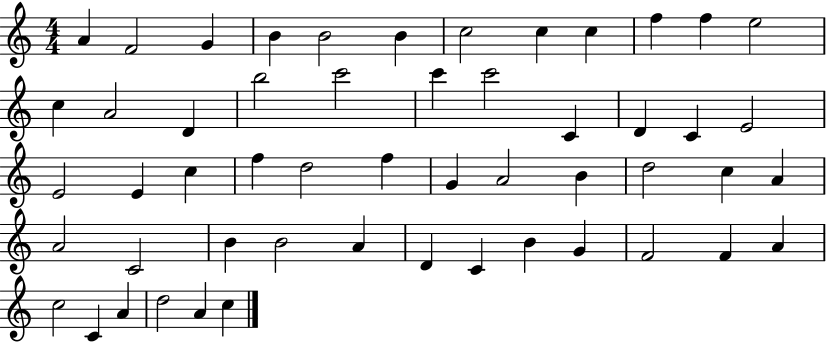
{
  \clef treble
  \numericTimeSignature
  \time 4/4
  \key c \major
  a'4 f'2 g'4 | b'4 b'2 b'4 | c''2 c''4 c''4 | f''4 f''4 e''2 | \break c''4 a'2 d'4 | b''2 c'''2 | c'''4 c'''2 c'4 | d'4 c'4 e'2 | \break e'2 e'4 c''4 | f''4 d''2 f''4 | g'4 a'2 b'4 | d''2 c''4 a'4 | \break a'2 c'2 | b'4 b'2 a'4 | d'4 c'4 b'4 g'4 | f'2 f'4 a'4 | \break c''2 c'4 a'4 | d''2 a'4 c''4 | \bar "|."
}